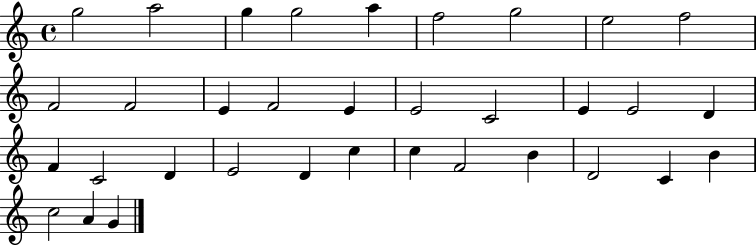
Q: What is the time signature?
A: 4/4